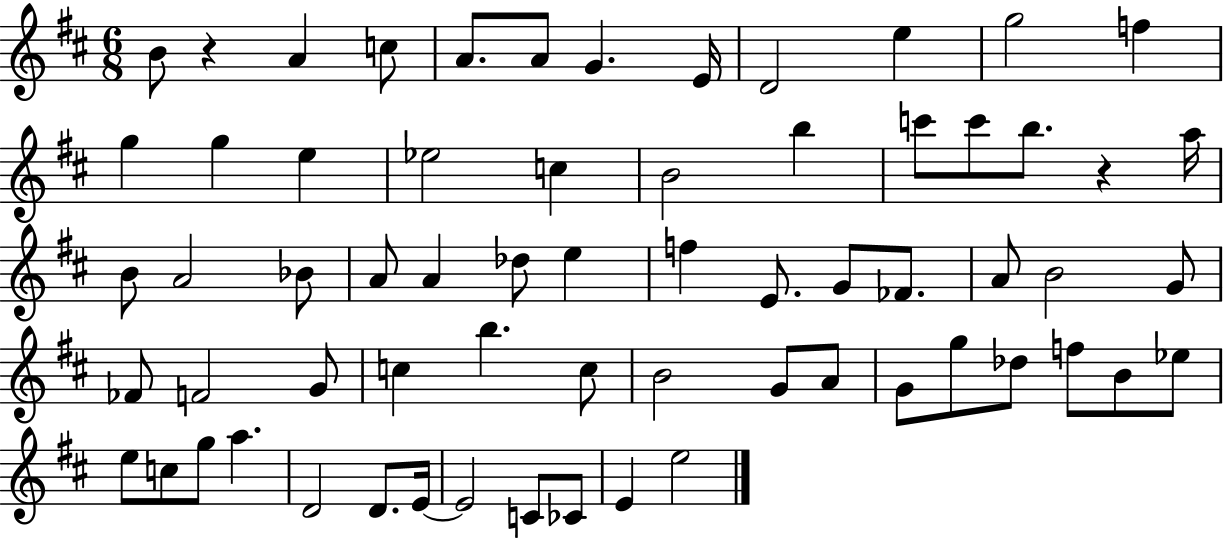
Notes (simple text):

B4/e R/q A4/q C5/e A4/e. A4/e G4/q. E4/s D4/h E5/q G5/h F5/q G5/q G5/q E5/q Eb5/h C5/q B4/h B5/q C6/e C6/e B5/e. R/q A5/s B4/e A4/h Bb4/e A4/e A4/q Db5/e E5/q F5/q E4/e. G4/e Fb4/e. A4/e B4/h G4/e Fb4/e F4/h G4/e C5/q B5/q. C5/e B4/h G4/e A4/e G4/e G5/e Db5/e F5/e B4/e Eb5/e E5/e C5/e G5/e A5/q. D4/h D4/e. E4/s E4/h C4/e Cb4/e E4/q E5/h